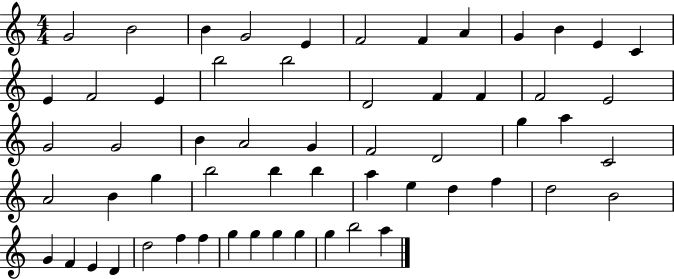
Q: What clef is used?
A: treble